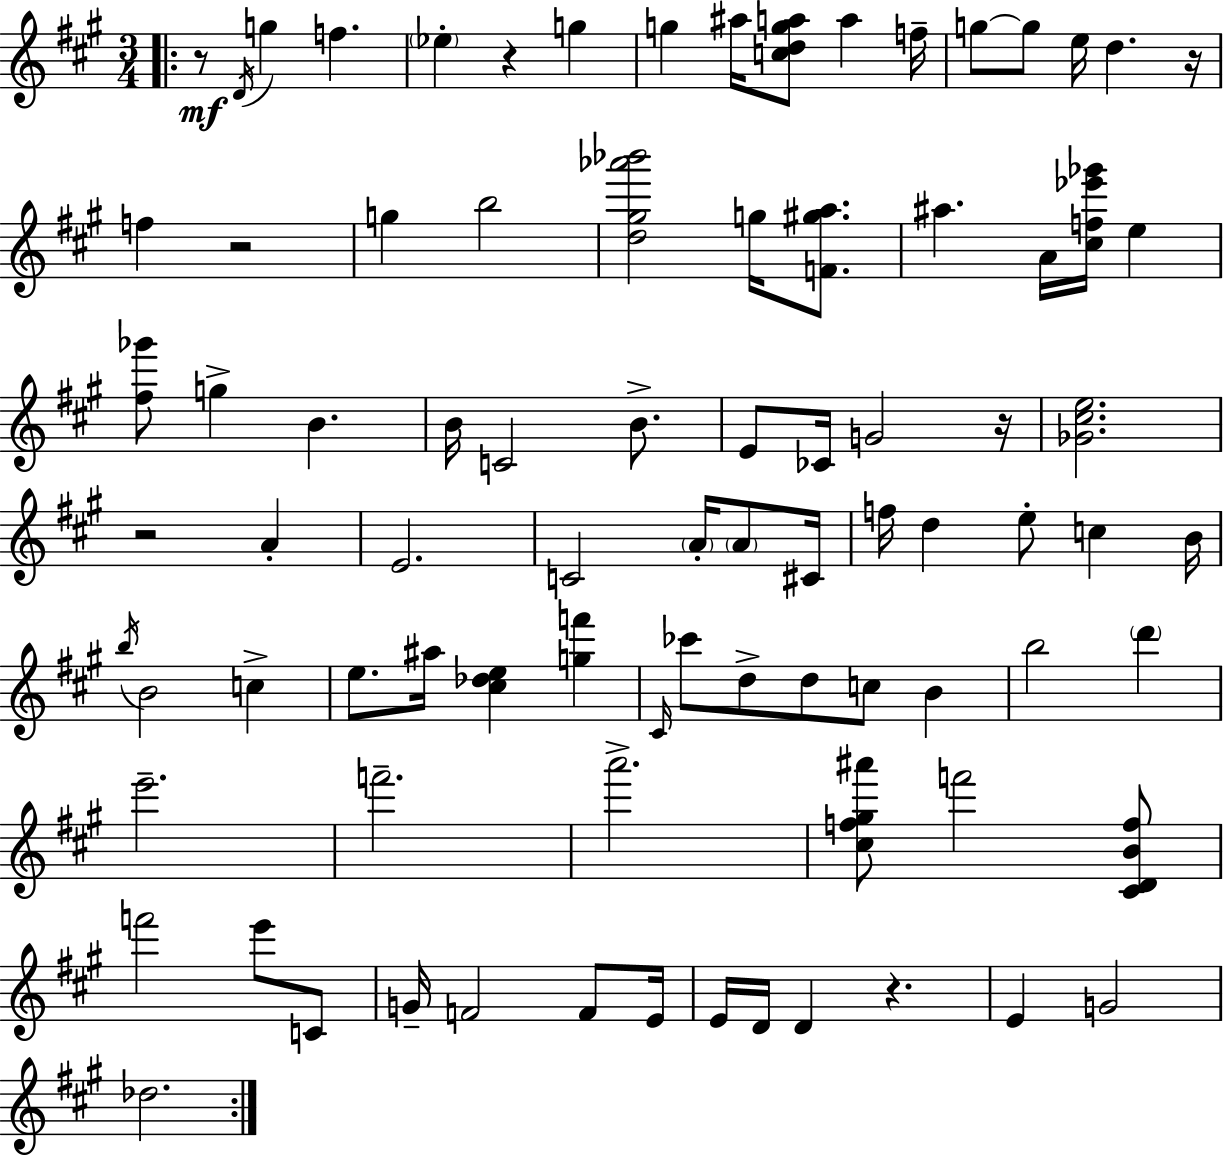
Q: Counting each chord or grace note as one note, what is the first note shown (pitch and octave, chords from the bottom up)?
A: D4